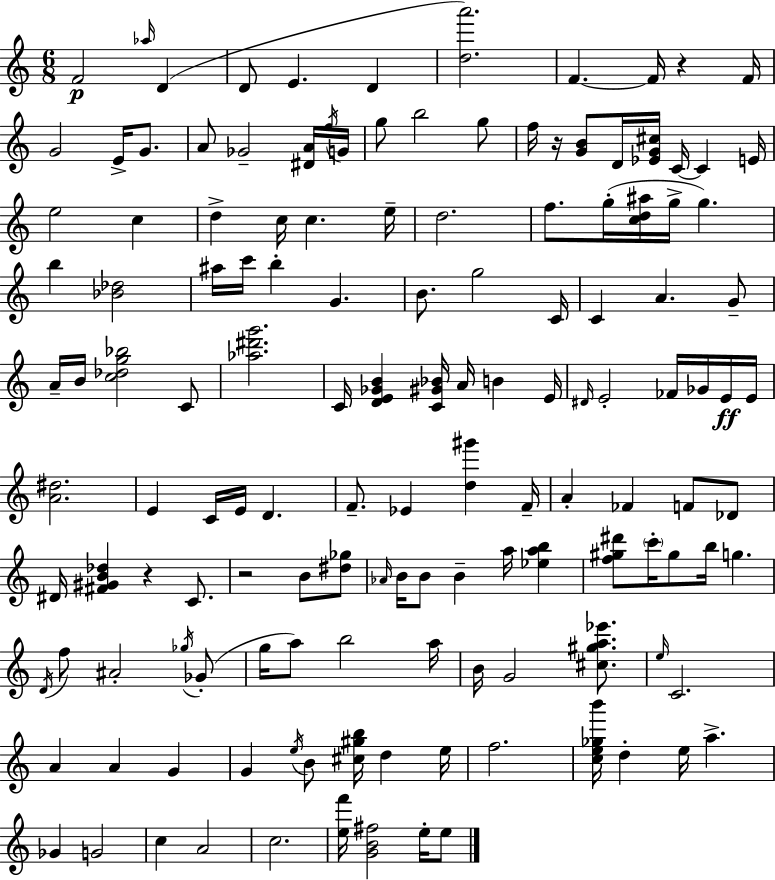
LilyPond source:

{
  \clef treble
  \numericTimeSignature
  \time 6/8
  \key a \minor
  f'2\p \grace { aes''16 } d'4( | d'8 e'4. d'4 | <d'' a'''>2.) | f'4.~ f'16 r4 f'16 | \break g'2 e'16-> g'8. | a'8 ges'2-- <dis' a'>16 \acciaccatura { f''16 } g'16 | g''8 b''2 g''8 | f''16 r16 <g' b'>8 d'16 <ees' g' cis''>16 c'16~ c'4 e'16 | \break e''2 c''4 | d''4-> c''16 c''4. e''16-- | d''2. | f''8. g''16-.( <c'' d'' ais''>16 g''16-> g''4.) | \break b''4 <bes' des''>2 | ais''16 c'''16 b''4-. g'4. | b'8. g''2 c'16 | c'4 a'4. g'8-- | \break a'16-- b'16 <c'' des'' g'' bes''>2 c'8 | <aes'' dis''' g'''>2. | c'16 <d' e' ges' b'>4 <c' gis' bes'>16 a'16 b'4 e'16 | \grace { dis'16 } e'2-. fes'16 ges'16 e'16\ff e'16 | \break <a' dis''>2. | e'4 c'16 e'16 d'4. | f'8.-- ees'4 <d'' gis'''>4 f'16-- | a'4-. fes'4 f'8 des'8 | \break dis'16 <fis' gis' b' des''>4 r4 c'8. | r2 b'8 <dis'' ges''>8 | \grace { aes'16 } b'16 b'8 b'4-- a''16 <ees'' a'' b''>4 | <f'' gis'' dis'''>8 \parenthesize c'''16-. gis''8 b''16 g''4. | \break \acciaccatura { d'16 } f''8 ais'2-. \acciaccatura { ges''16 }( ges'8-. | g''16 a''8) b''2 a''16 | b'16 g'2 <cis'' gis'' a'' ees'''>8. | \grace { e''16 } c'2. | \break a'4 a'4 g'4 | g'4 \acciaccatura { e''16 } b'8 <cis'' gis'' b''>16 d''4 e''16 | f''2. | <c'' e'' ges'' b'''>16 d''4-. e''16 a''4.-> | \break ges'4 g'2 | c''4 a'2 | c''2. | <e'' f'''>16 <g' b' fis''>2 e''16-. e''8 | \break \bar "|."
}